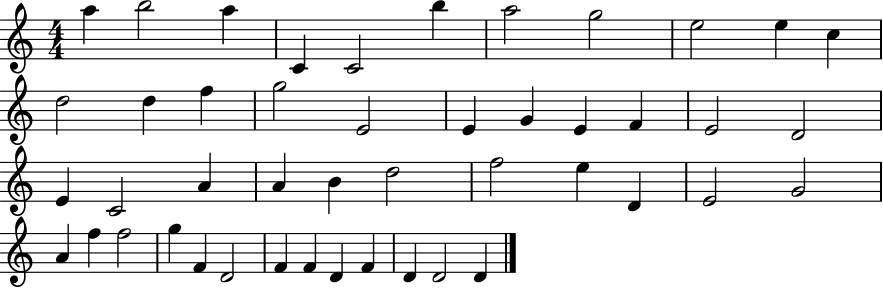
A5/q B5/h A5/q C4/q C4/h B5/q A5/h G5/h E5/h E5/q C5/q D5/h D5/q F5/q G5/h E4/h E4/q G4/q E4/q F4/q E4/h D4/h E4/q C4/h A4/q A4/q B4/q D5/h F5/h E5/q D4/q E4/h G4/h A4/q F5/q F5/h G5/q F4/q D4/h F4/q F4/q D4/q F4/q D4/q D4/h D4/q